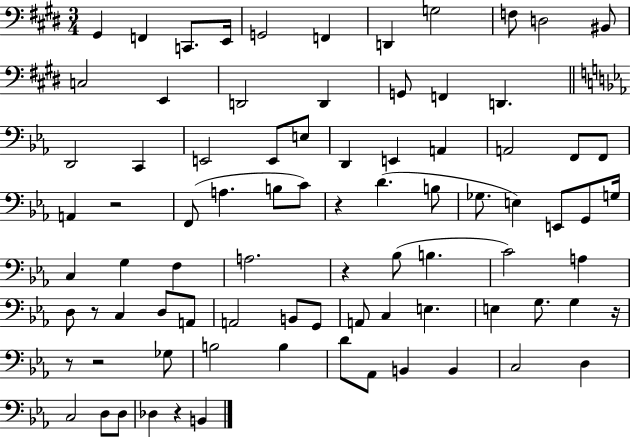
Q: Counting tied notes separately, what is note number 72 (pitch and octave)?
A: C3